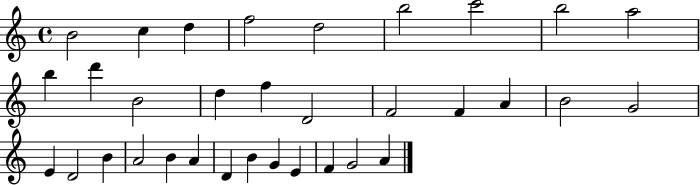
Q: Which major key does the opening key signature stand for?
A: C major